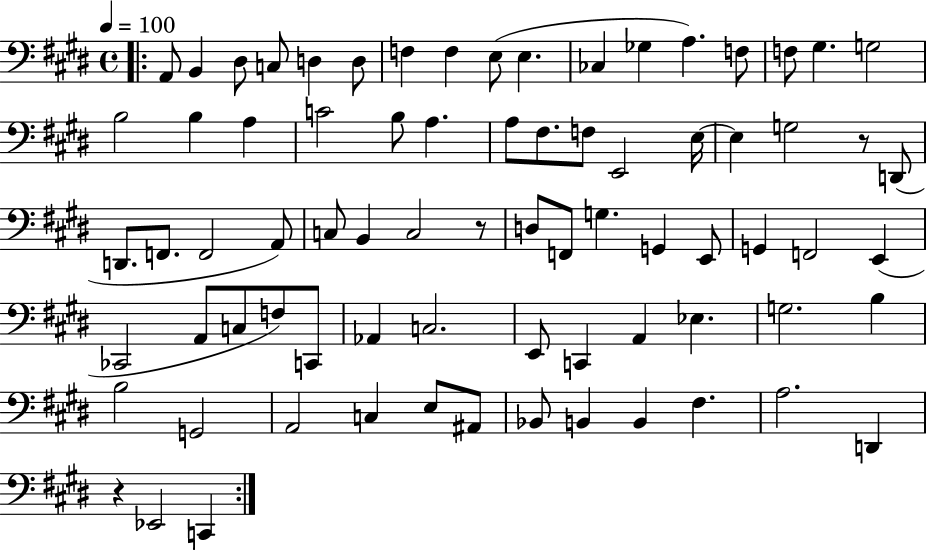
X:1
T:
M:C
L:1/8
Q:1/4=100
K:E clef=bass
|: A,, B,,2 D, =C, =D,2 =D, | =F,2 =F,2 (E, E,3 | _C,2 _G,2 A,3) =F, | =F, G,3 =G,4 |
B,4 B,2 A,2 | =C4 B, A,3 | A, F,3/2 =F, E,,4 E,/2- | E,2 =G,4 z (=D,, |
=D,,3/2 =F,,3/2 =F,,4 A,,) | =C, B,,2 =C,4 z | =D, =F,, =G,3 =G,,2 E,, | =G,,2 =F,,4 (E,,2 |
_C,,4 A,, =C, =F,) =C,, | _A,,2 =C,6 | E,, =C,,2 A,,2 _E,3 | =G,6 B,2 |
B,4 =G,,4 | A,,4 =C,2 E, ^A,, | _B,, =B,,2 =B,,2 F,3 | A,6 =D,,2 |
z2 _E,,4 =C,,2 :|